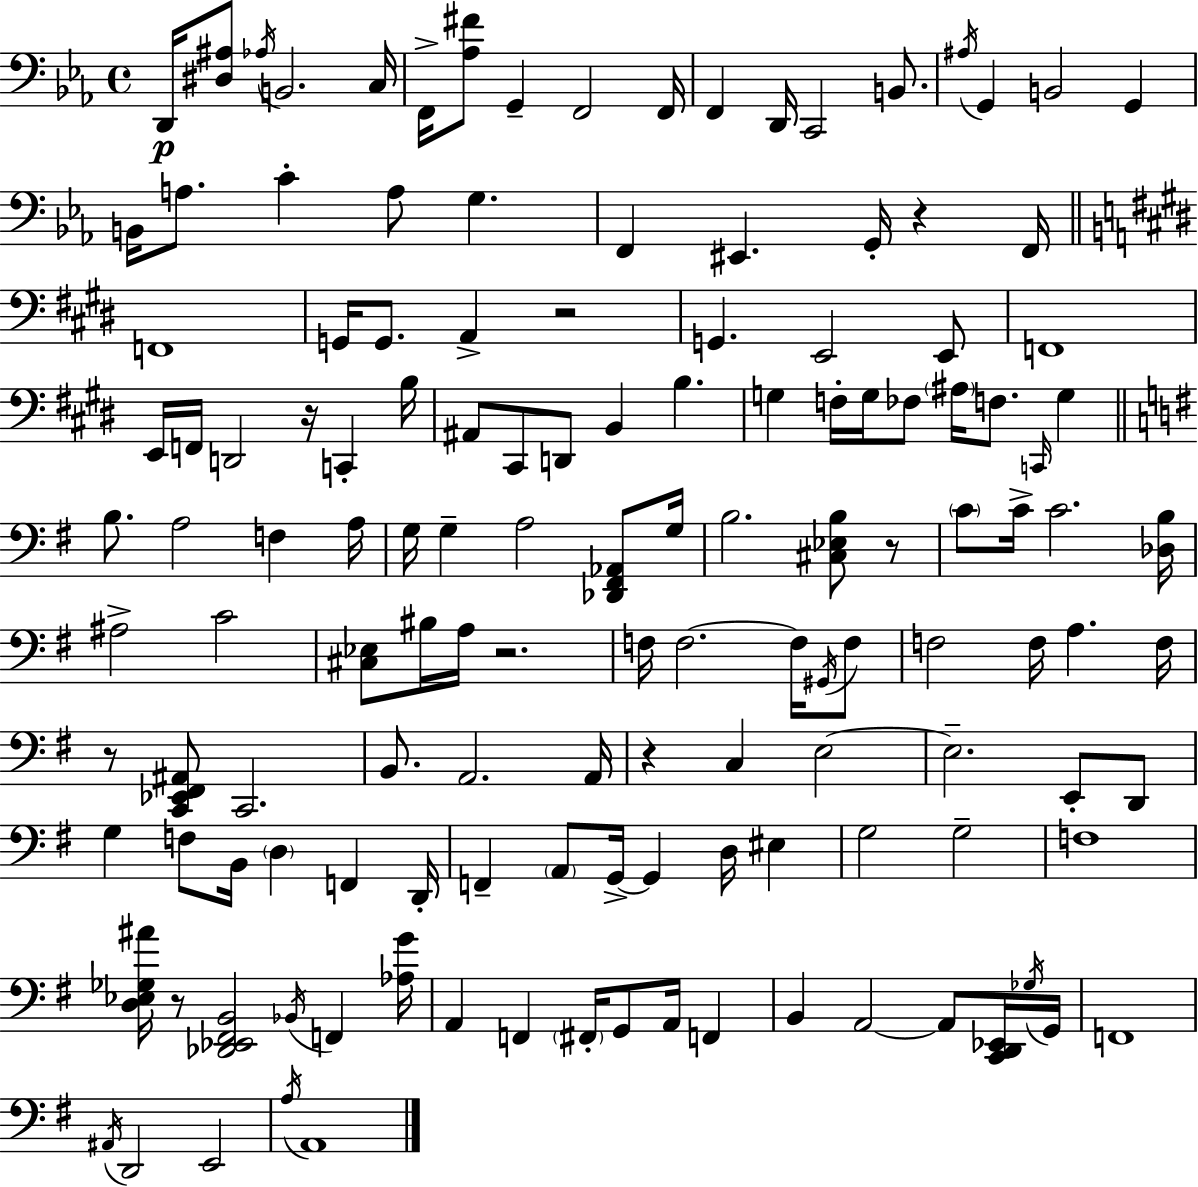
{
  \clef bass
  \time 4/4
  \defaultTimeSignature
  \key ees \major
  d,16\p <dis ais>8 \acciaccatura { aes16 } b,2. c16 | f,16-> <aes fis'>8 g,4-- f,2 f,16 | f,4 d,16 c,2 b,8. | \acciaccatura { ais16 } g,4 b,2 g,4 | \break b,16 a8. c'4-. a8 g4. | f,4 eis,4. g,16-. r4 f,16 | \bar "||" \break \key e \major f,1 | g,16 g,8. a,4-> r2 | g,4. e,2 e,8 | f,1 | \break e,16 f,16 d,2 r16 c,4-. b16 | ais,8 cis,8 d,8 b,4 b4. | g4 f16-. g16 fes8 \parenthesize ais16 f8. \grace { c,16 } g4 | \bar "||" \break \key g \major b8. a2 f4 a16 | g16 g4-- a2 <des, fis, aes,>8 g16 | b2. <cis ees b>8 r8 | \parenthesize c'8 c'16-> c'2. <des b>16 | \break ais2-> c'2 | <cis ees>8 bis16 a16 r2. | f16 f2.~ f16 \acciaccatura { gis,16 } f8 | f2 f16 a4. f16 | \break r8 <c, ees, fis, ais,>8 c,2. | b,8. a,2. a,16 | r4 c4 e2~ | e2.-- e,8-. d,8 | \break g4 f8 b,16 \parenthesize d4 f,4 d,16-. | f,4-- \parenthesize a,8 g,16->~ g,4 d16 eis4 | g2 g2-- | f1 | \break <d ees ges ais'>16 r8 <des, ees, fis, b,>2 \acciaccatura { bes,16 } f,4 <aes g'>16 | a,4 f,4 \parenthesize fis,16-. g,8 a,16 f,4 | b,4 a,2~ a,8 <c, d, ees,>16 \acciaccatura { ges16 } g,16 | f,1 | \break \acciaccatura { ais,16 } d,2 e,2 | \acciaccatura { a16 } a,1 | \bar "|."
}